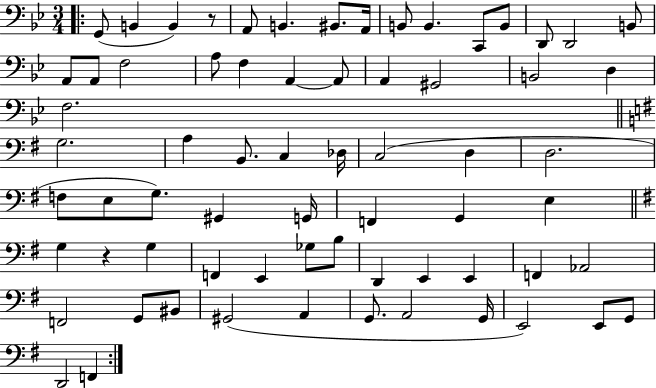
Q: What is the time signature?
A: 3/4